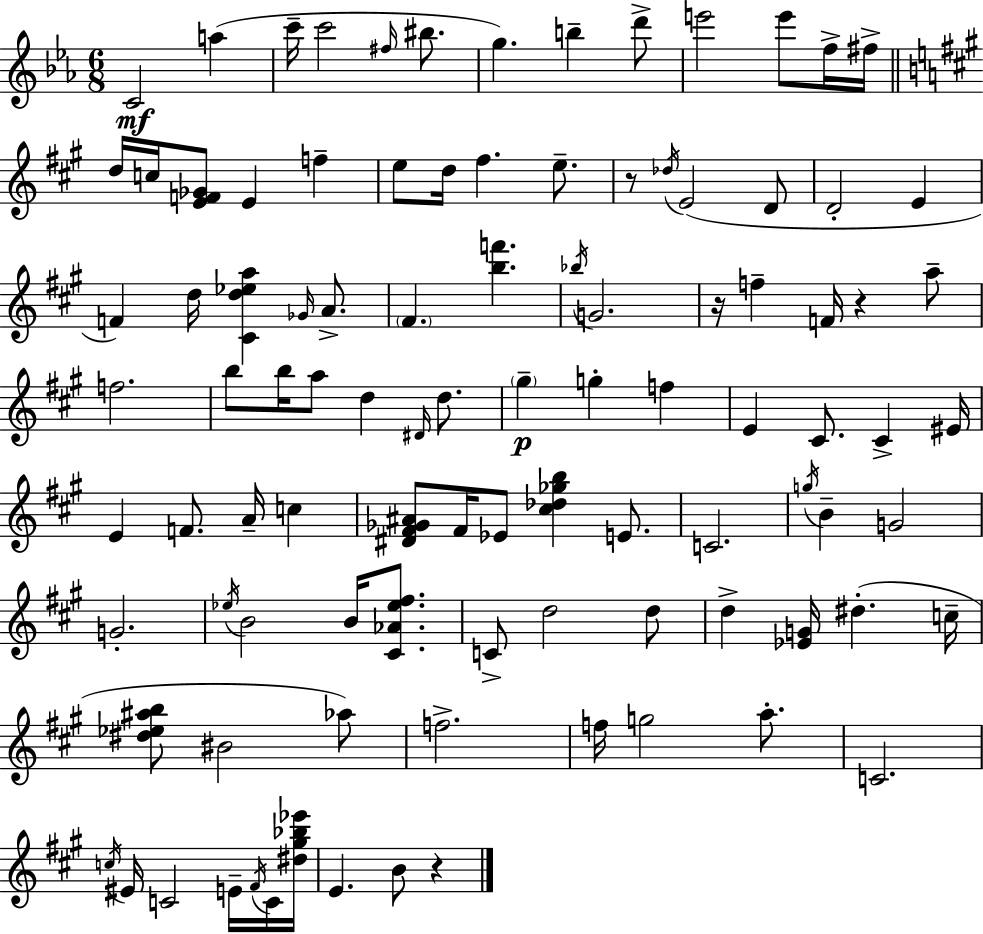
C4/h A5/q C6/s C6/h {F#5/s} B#5/e. G5/q. B5/q D6/e E6/h E6/e F5/s F#5/s D5/s C5/s [E4,F4,Gb4]/e E4/q F5/q E5/e D5/s F#5/q. E5/e. R/e {Db5/s} E4/h D4/e D4/h E4/q F4/q D5/s [C#4,D5,Eb5,A5]/q {Gb4/s} A4/e. F#4/q. [B5,F6]/q. {Bb5/s} G4/h. R/s F5/q F4/s R/q A5/e F5/h. B5/e B5/s A5/e D5/q {D#4/s} D5/e. G#5/q G5/q F5/q E4/q C#4/e. C#4/q E#4/s E4/q F4/e. A4/s C5/q [D#4,F#4,Gb4,A#4]/e F#4/s Eb4/e [C#5,Db5,Gb5,B5]/q E4/e. C4/h. {G5/s} B4/q G4/h G4/h. {Eb5/s} B4/h B4/s [C#4,Ab4,Eb5,F#5]/e. C4/e D5/h D5/e D5/q [Eb4,G4]/s D#5/q. C5/s [D#5,Eb5,A#5,B5]/e B#4/h Ab5/e F5/h. F5/s G5/h A5/e. C4/h. {C5/s} E#4/s C4/h E4/s {F#4/s} C4/s [D#5,G#5,Bb5,Eb6]/s E4/q. B4/e R/q